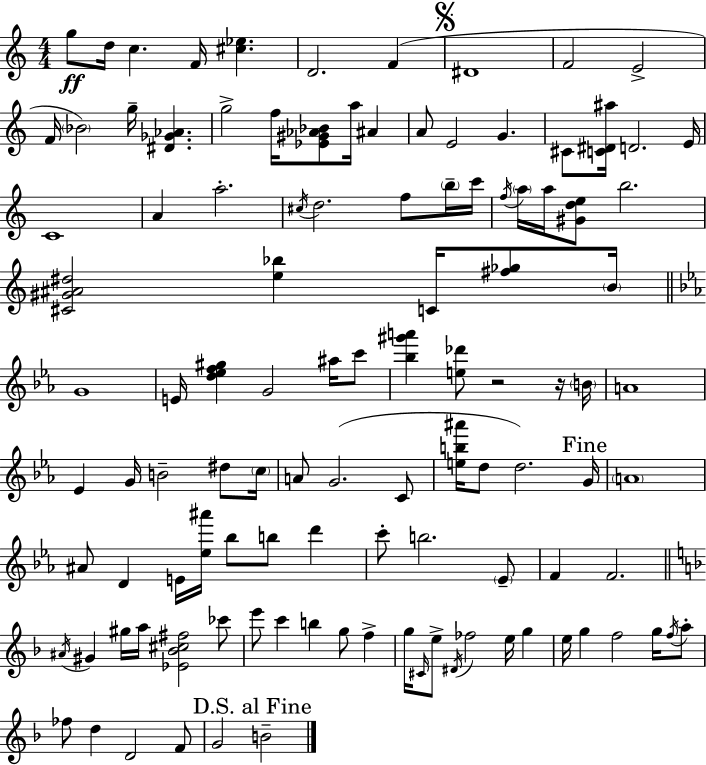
G5/e D5/s C5/q. F4/s [C#5,Eb5]/q. D4/h. F4/q D#4/w F4/h E4/h F4/s Bb4/h G5/s [D#4,Gb4,Ab4]/q. G5/h F5/s [Eb4,G#4,Ab4,Bb4]/e A5/s A#4/q A4/e E4/h G4/q. C#4/e [C4,D#4,A#5]/s D4/h. E4/s C4/w A4/q A5/h. {C#5/s} D5/h. F5/e B5/s C6/s {F5/s} A5/s A5/s [G#4,D5,E5]/e B5/h. [C#4,G#4,A#4,D#5]/h [E5,Bb5]/q C4/s [F#5,Gb5]/e B4/s G4/w E4/s [D5,Eb5,F5,G#5]/q G4/h A#5/s C6/e [Bb5,G#6,A6]/q [E5,Db6]/e R/h R/s B4/s A4/w Eb4/q G4/s B4/h D#5/e C5/s A4/e G4/h. C4/e [E5,B5,A#6]/s D5/e D5/h. G4/s A4/w A#4/e D4/q E4/s [Eb5,A#6]/s Bb5/e B5/e D6/q C6/e B5/h. Eb4/e F4/q F4/h. {A#4/s} G#4/q G#5/s A5/s [Eb4,Bb4,C#5,F#5]/h Cb6/e E6/e C6/q B5/q G5/e F5/q G5/s {C#4/s} E5/e {D#4/s} Fb5/h E5/s G5/q E5/s G5/q F5/h G5/s {F5/s} A5/e Fb5/e D5/q D4/h F4/e G4/h B4/h